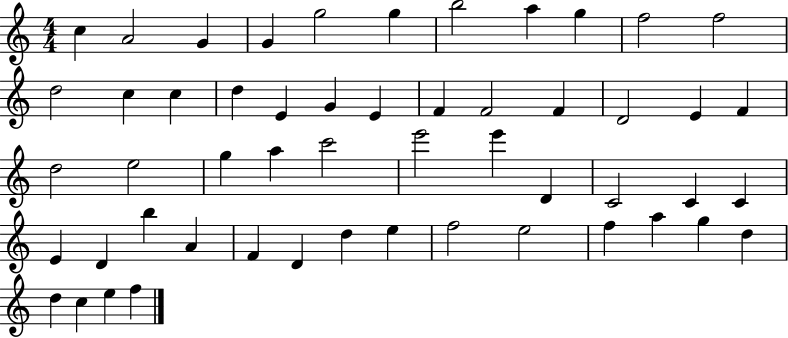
C5/q A4/h G4/q G4/q G5/h G5/q B5/h A5/q G5/q F5/h F5/h D5/h C5/q C5/q D5/q E4/q G4/q E4/q F4/q F4/h F4/q D4/h E4/q F4/q D5/h E5/h G5/q A5/q C6/h E6/h E6/q D4/q C4/h C4/q C4/q E4/q D4/q B5/q A4/q F4/q D4/q D5/q E5/q F5/h E5/h F5/q A5/q G5/q D5/q D5/q C5/q E5/q F5/q